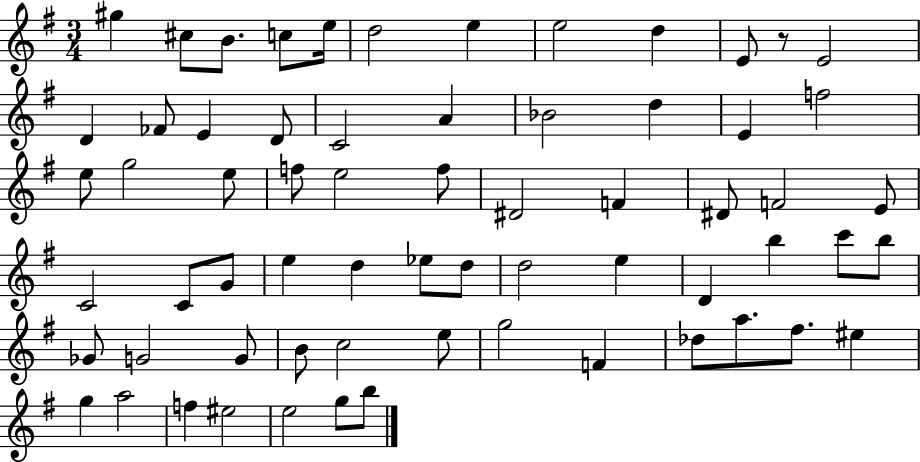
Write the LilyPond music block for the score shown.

{
  \clef treble
  \numericTimeSignature
  \time 3/4
  \key g \major
  gis''4 cis''8 b'8. c''8 e''16 | d''2 e''4 | e''2 d''4 | e'8 r8 e'2 | \break d'4 fes'8 e'4 d'8 | c'2 a'4 | bes'2 d''4 | e'4 f''2 | \break e''8 g''2 e''8 | f''8 e''2 f''8 | dis'2 f'4 | dis'8 f'2 e'8 | \break c'2 c'8 g'8 | e''4 d''4 ees''8 d''8 | d''2 e''4 | d'4 b''4 c'''8 b''8 | \break ges'8 g'2 g'8 | b'8 c''2 e''8 | g''2 f'4 | des''8 a''8. fis''8. eis''4 | \break g''4 a''2 | f''4 eis''2 | e''2 g''8 b''8 | \bar "|."
}